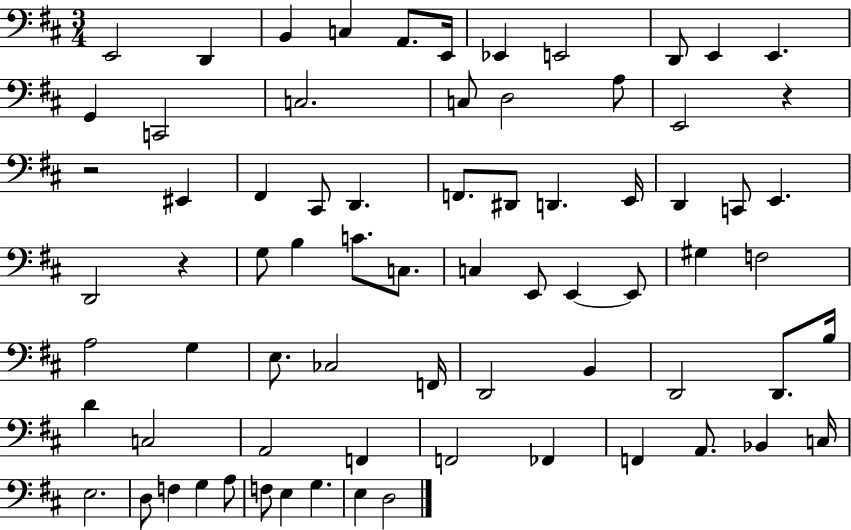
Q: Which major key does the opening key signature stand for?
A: D major